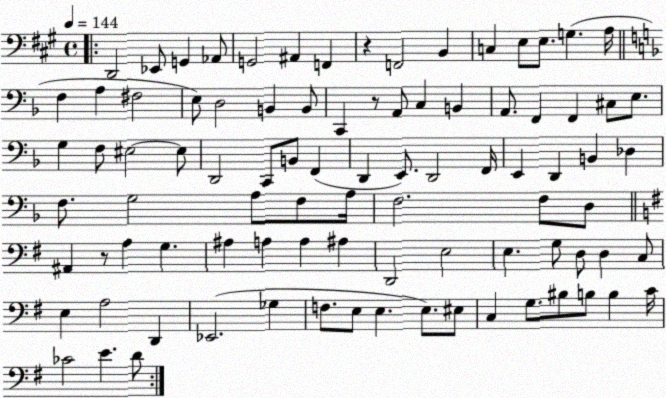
X:1
T:
M:C
L:1/8
Q:1/4=144
K:A clef=bass
|: D,,4 _E,, =G,,2 _A,, | =G,,4 ^A,,2 =F,,2 | z2 =F,,4 B,,2 | =C,2 E, E,3/2 (=G,3 A,/2 ||
K:F clef=bass
F,2 A,2 ^F,4 | E,) D,4 =B,,2 =B,, | C,,2 z A,, C,2 =B,,2 | A,,3/2 F,,2 F,,2 ^C, E,3/2 |
G,2 F, ^E,4- ^E, | D,,4 C,, =B,, (F,,2 | D,,2 E,,3/2) D,,4 F,,/2 | E,,2 D,,2 =B,,2 _D,2 |
F,3/2 G,4 A, F, A,/2 | F,6 F, D, ||
K:G clef=bass
^A,,2 z =A,2 G,3 | ^A,2 =A,2 =A,2 ^A,2 | D,,4 E,4 | E,3 G, D, D,2 C, |
E,2 A,4 D,,2 | (_E,,6 _G,2 | =F,3/2 E, E,3 E,3/2) ^E, | C,2 G,3/2 ^B, =B, =B,2 C/2 |
_C4 E3 D :|